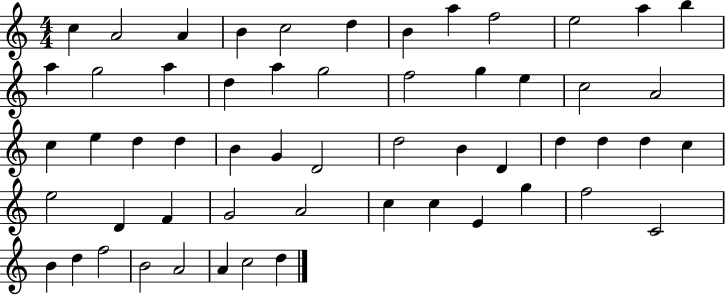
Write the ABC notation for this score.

X:1
T:
M:4/4
L:1/8
K:C
c2 A4 A2 | B2 c4 d2 | B2 a2 f4 | e4 a2 b2 |
a2 g4 a2 | d2 a2 g4 | f4 g2 e2 | c4 A4 |
c2 e2 d2 d2 | B2 G2 D4 | d4 B2 D2 | d2 d2 d2 c2 |
e4 D2 F2 | G4 A4 | c2 c2 E2 g2 | f4 C4 |
B2 d2 f4 | B4 A4 | A2 c4 d2 |]